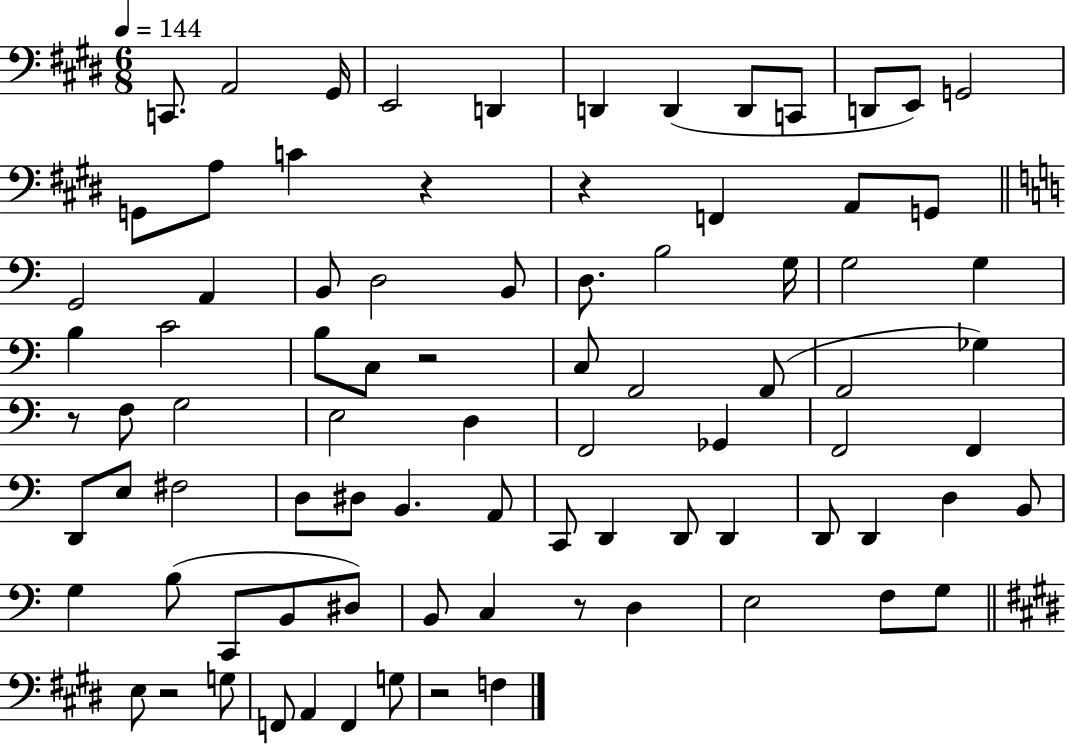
C2/e. A2/h G#2/s E2/h D2/q D2/q D2/q D2/e C2/e D2/e E2/e G2/h G2/e A3/e C4/q R/q R/q F2/q A2/e G2/e G2/h A2/q B2/e D3/h B2/e D3/e. B3/h G3/s G3/h G3/q B3/q C4/h B3/e C3/e R/h C3/e F2/h F2/e F2/h Gb3/q R/e F3/e G3/h E3/h D3/q F2/h Gb2/q F2/h F2/q D2/e E3/e F#3/h D3/e D#3/e B2/q. A2/e C2/e D2/q D2/e D2/q D2/e D2/q D3/q B2/e G3/q B3/e C2/e B2/e D#3/e B2/e C3/q R/e D3/q E3/h F3/e G3/e E3/e R/h G3/e F2/e A2/q F2/q G3/e R/h F3/q